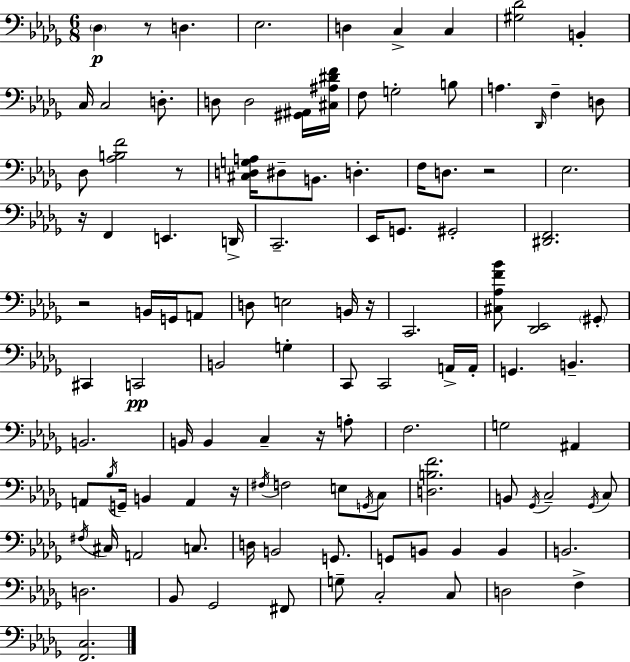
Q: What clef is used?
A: bass